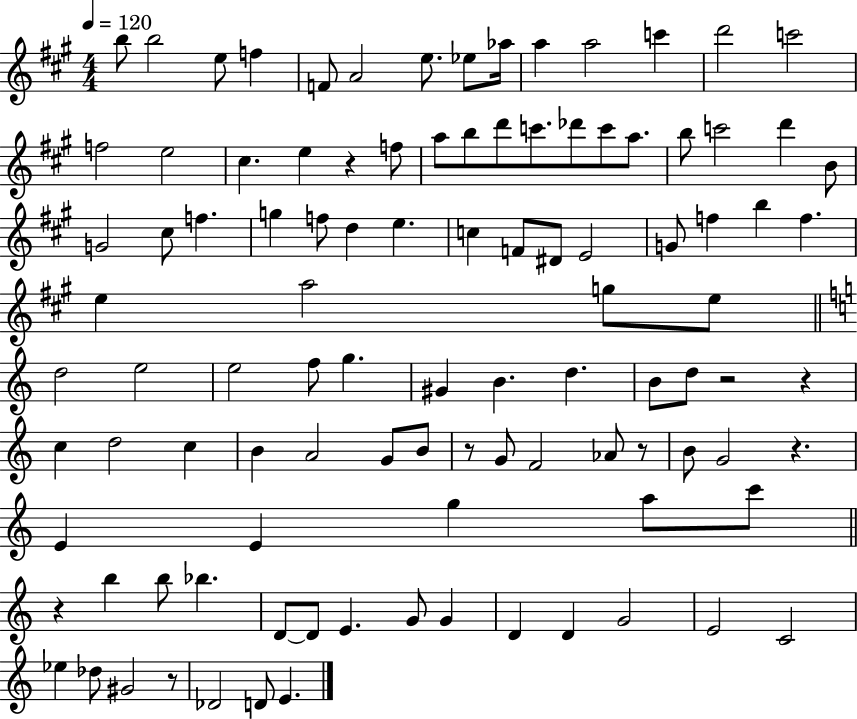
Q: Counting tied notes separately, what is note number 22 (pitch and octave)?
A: D6